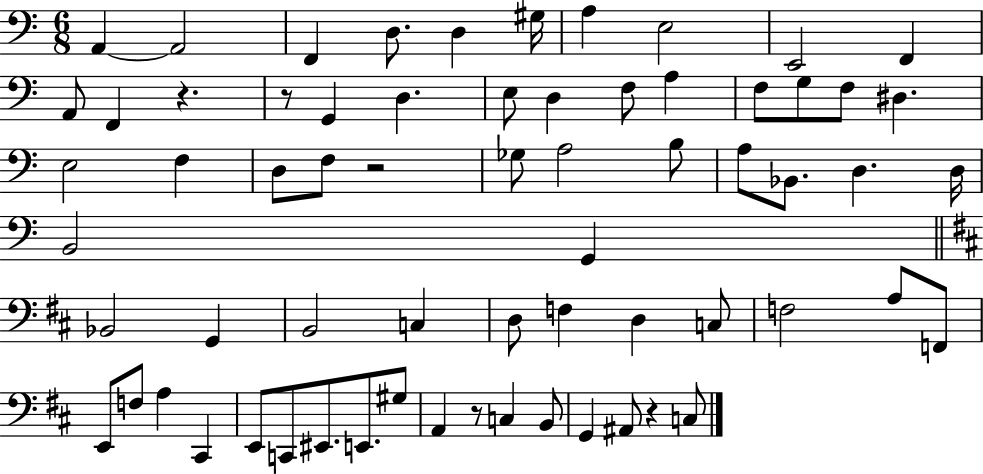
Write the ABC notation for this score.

X:1
T:
M:6/8
L:1/8
K:C clef=bass
A,,2- A,,4 | F,,2 D,3/2 D,2 ^G,/2 | A,2 E,4 | E,,4 F,,2 |
A,, F,,2 z3 | z G,,2 D,3 | E, D,2 F, A,2 | F, G, F, ^D,3 |
E,4 F,2 | D, F, z4 | _G, A,4 B, | A, _B,,3/2 D,3 D,/2 |
B,,4 G,,2 ||
K:Bm clef=bass
_B,,4 G,,2 | B,,4 =C,2 | D, =F,2 D,2 =C, | =F,4 A, =F,, |
E,, =F, A,2 C,,2 | E,, =C,, ^E,,3/2 =E,,3/2 ^G, | A,,2 z =C,2 B,, | G,,2 ^A,, z2 =C, |]